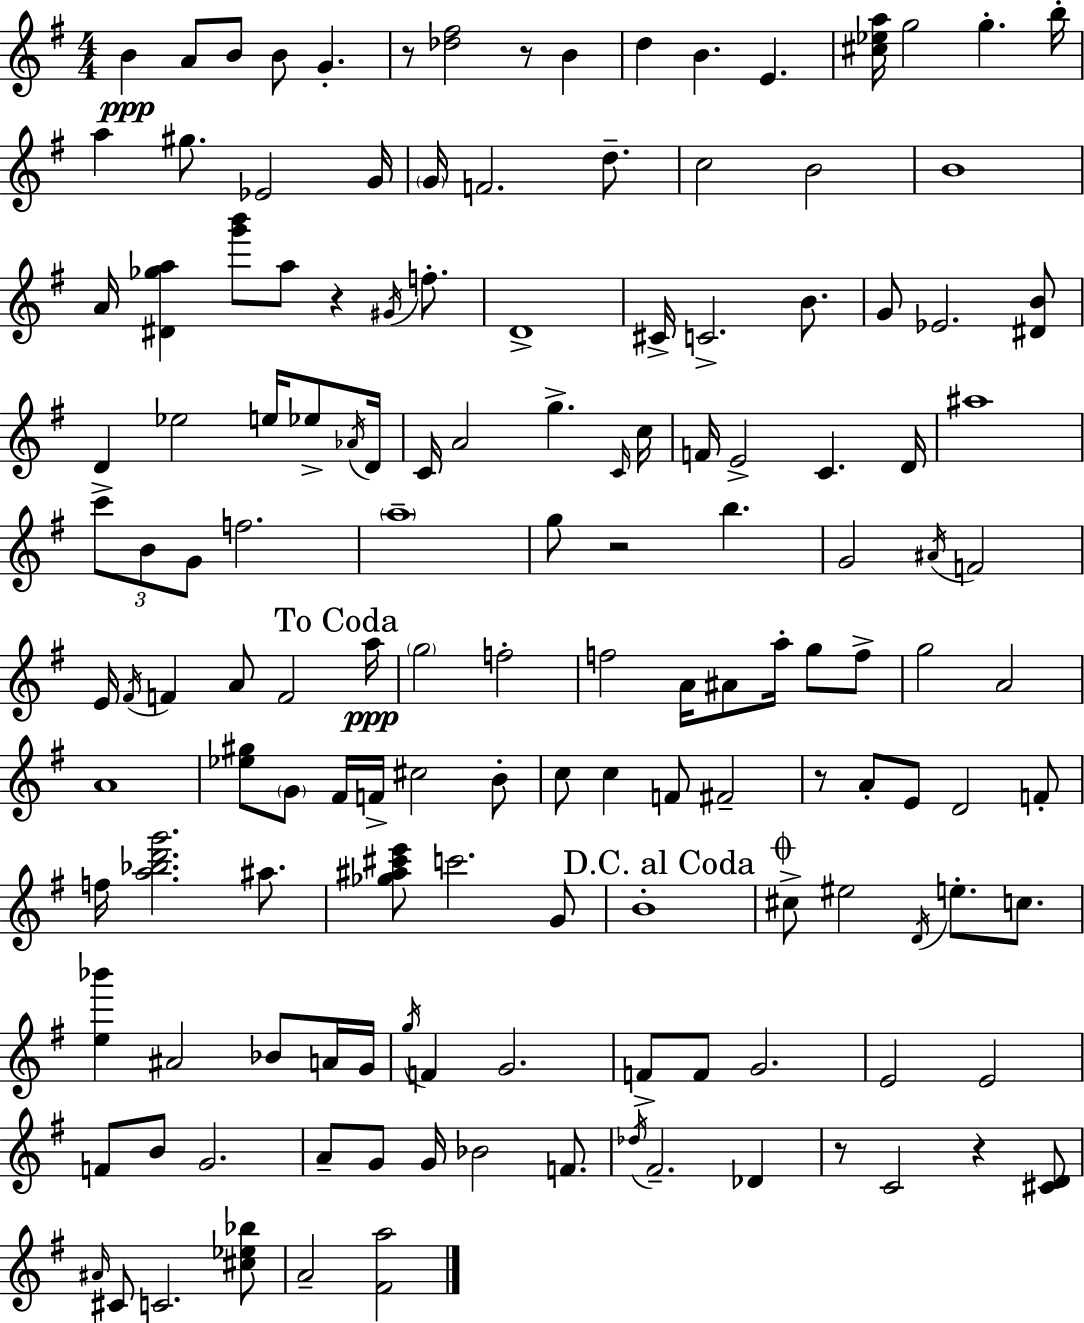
{
  \clef treble
  \numericTimeSignature
  \time 4/4
  \key g \major
  b'4\ppp a'8 b'8 b'8 g'4.-. | r8 <des'' fis''>2 r8 b'4 | d''4 b'4. e'4. | <cis'' ees'' a''>16 g''2 g''4.-. b''16-. | \break a''4 gis''8. ees'2 g'16 | \parenthesize g'16 f'2. d''8.-- | c''2 b'2 | b'1 | \break a'16 <dis' ges'' a''>4 <g''' b'''>8 a''8 r4 \acciaccatura { gis'16 } f''8.-. | d'1-> | cis'16-> c'2.-> b'8. | g'8 ees'2. <dis' b'>8 | \break d'4 ees''2 e''16 ees''8-> \acciaccatura { aes'16 } d'16 | c'16 a'2 g''4.-> \grace { c'16 } c''16 | f'16 e'2-> c'4. d'16 | ais''1 | \break \tuplet 3/2 { c'''8-> b'8 g'8 } f''2. | \parenthesize a''1-- | g''8 r2 b''4. | g'2 \acciaccatura { ais'16 } f'2 | \break e'16 \acciaccatura { fis'16 } f'4 a'8 f'2 a''16\ppp | \once \override Score.RehearsalMark.break-visibility = #begin-of-line-invisible \once \override Score.RehearsalMark.self-alignment-X = #RIGHT \mark "To Coda" \parenthesize g''2 f''2-. | f''2 a'16 ais'8 a''16-. g''8 f''8-> | g''2 a'2 | \break a'1 | <ees'' gis''>8 \parenthesize g'8 fis'16 f'16-> cis''2 b'8-. | c''8 c''4 f'8 fis'2-- | r8 a'8-. e'8 d'2 f'8-. | \break f''16 <a'' bes'' d''' g'''>2. ais''8. | <ges'' ais'' cis''' e'''>8 c'''2. g'8 | b'1-. | \once \override Score.RehearsalMark.break-visibility = #begin-of-line-invisible \once \override Score.RehearsalMark.self-alignment-X = #RIGHT \mark "D.C. al Coda" <>^\markup { \musicglyph "scripts.coda" } cis''8-> eis''2 \acciaccatura { d'16 } e''8.-. c''8. | \break <e'' bes'''>4 ais'2 bes'8 a'16 g'16 | \acciaccatura { g''16 } f'4 g'2. | f'8-> f'8 g'2. | e'2 e'2 | \break f'8 b'8 g'2. | a'8-- g'8 g'16 bes'2 f'8. | \acciaccatura { des''16 } fis'2.-- des'4 | r8 c'2 r4 <cis' d'>8 | \break \grace { ais'16 } cis'8 c'2. <cis'' ees'' bes''>8 | a'2-- <fis' a''>2 | \bar "|."
}